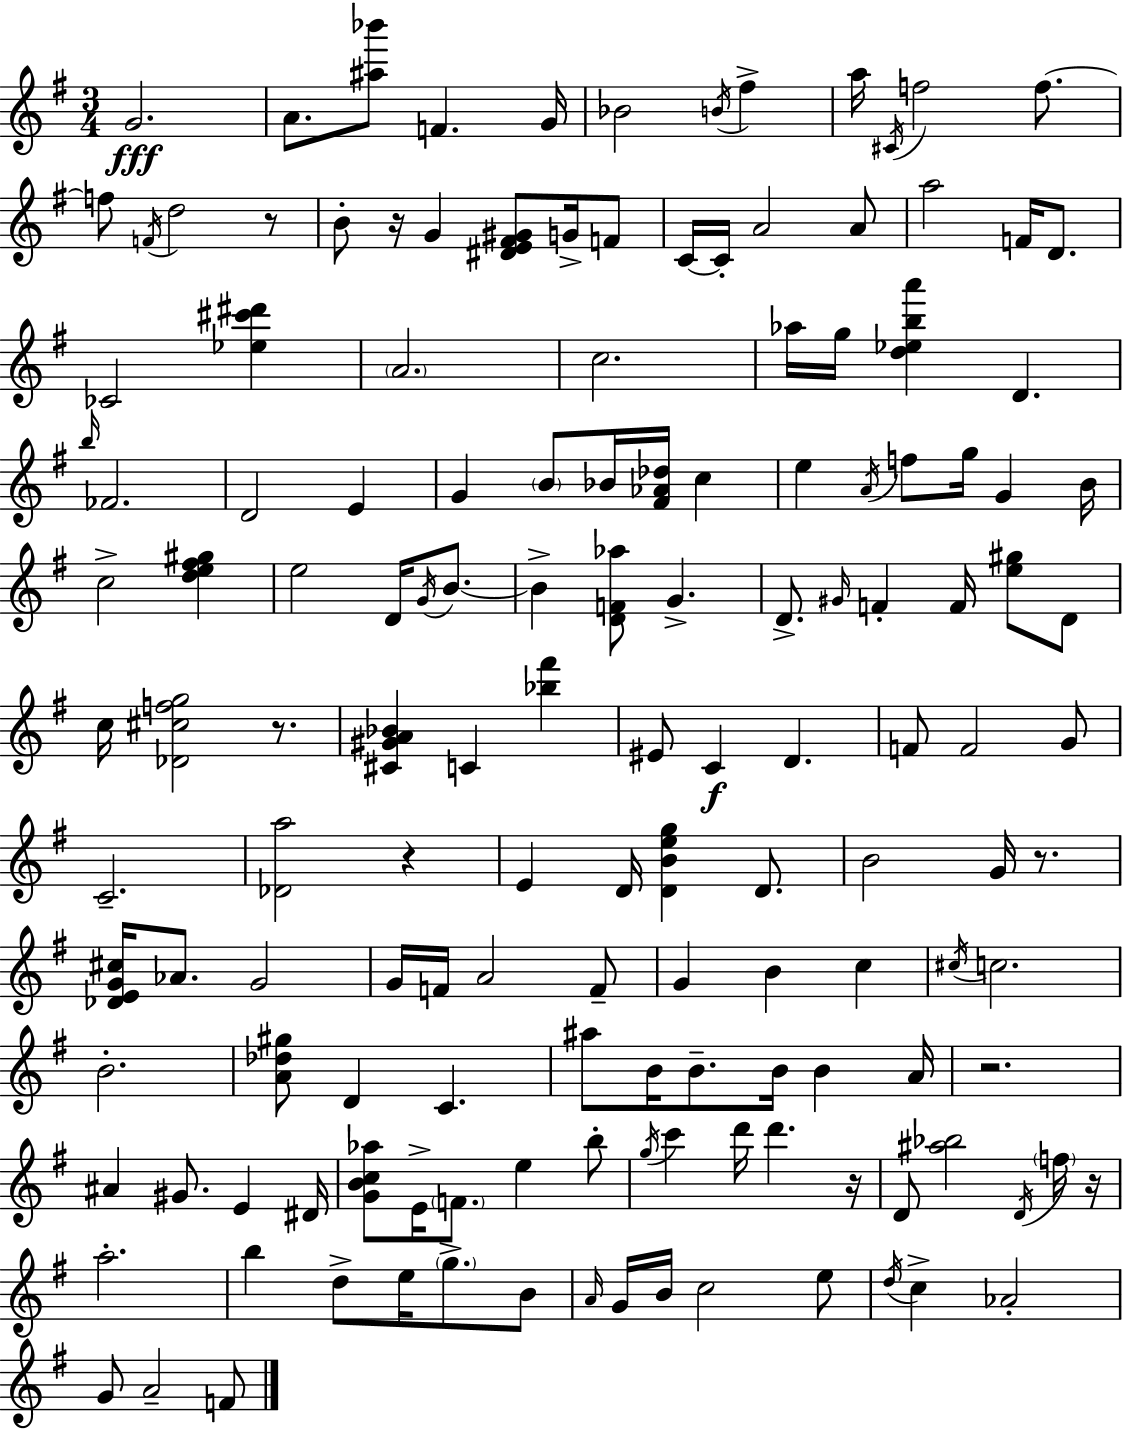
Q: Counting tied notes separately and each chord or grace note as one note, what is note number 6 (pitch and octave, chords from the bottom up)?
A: Bb4